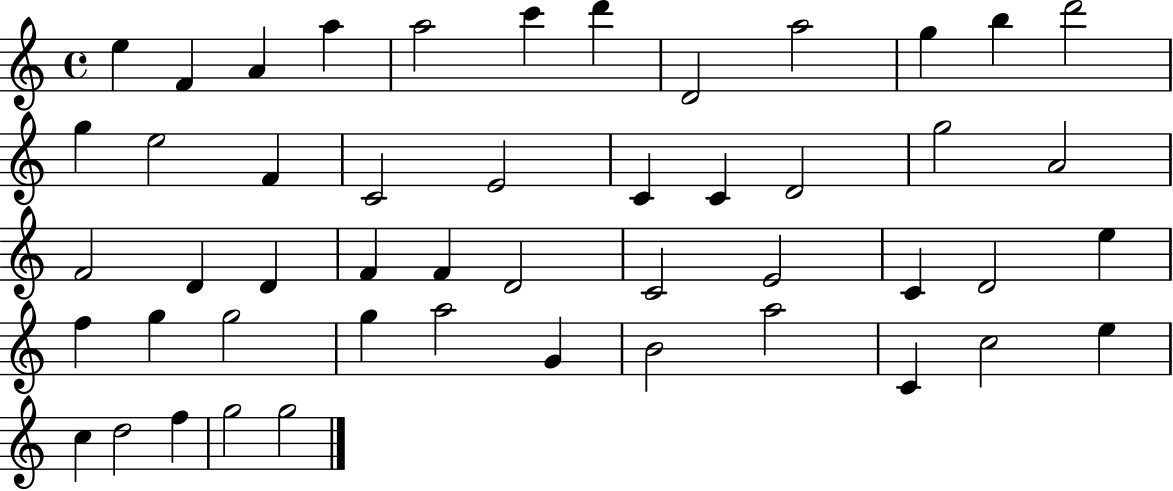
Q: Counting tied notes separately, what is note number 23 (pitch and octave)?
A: F4